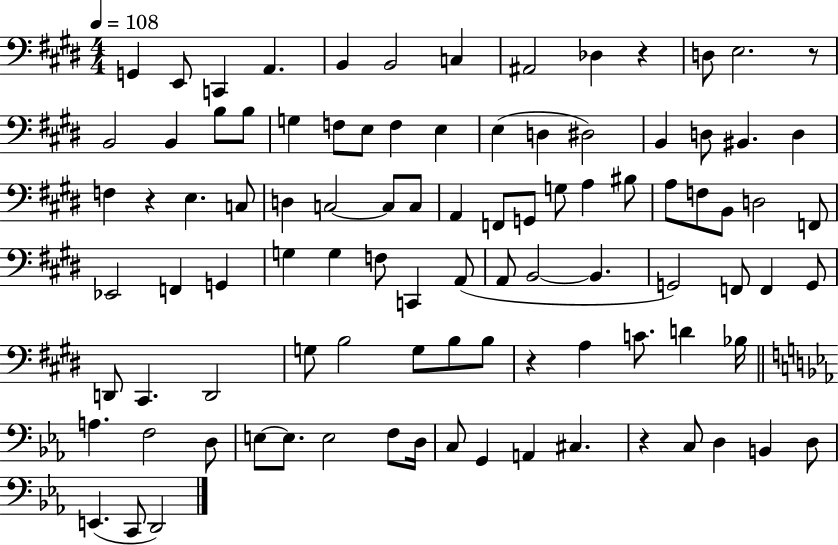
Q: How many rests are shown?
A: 5